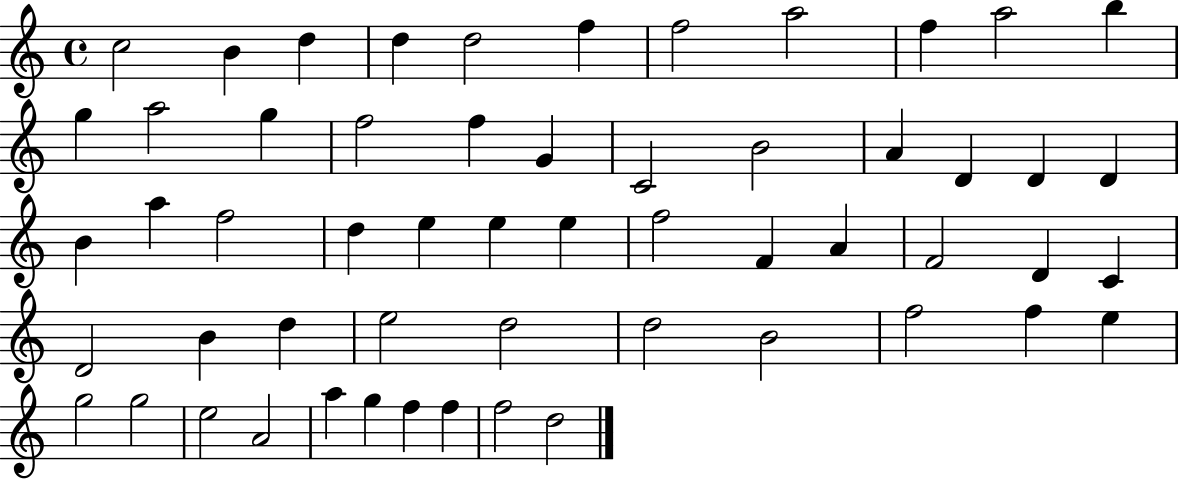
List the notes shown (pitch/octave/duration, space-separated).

C5/h B4/q D5/q D5/q D5/h F5/q F5/h A5/h F5/q A5/h B5/q G5/q A5/h G5/q F5/h F5/q G4/q C4/h B4/h A4/q D4/q D4/q D4/q B4/q A5/q F5/h D5/q E5/q E5/q E5/q F5/h F4/q A4/q F4/h D4/q C4/q D4/h B4/q D5/q E5/h D5/h D5/h B4/h F5/h F5/q E5/q G5/h G5/h E5/h A4/h A5/q G5/q F5/q F5/q F5/h D5/h